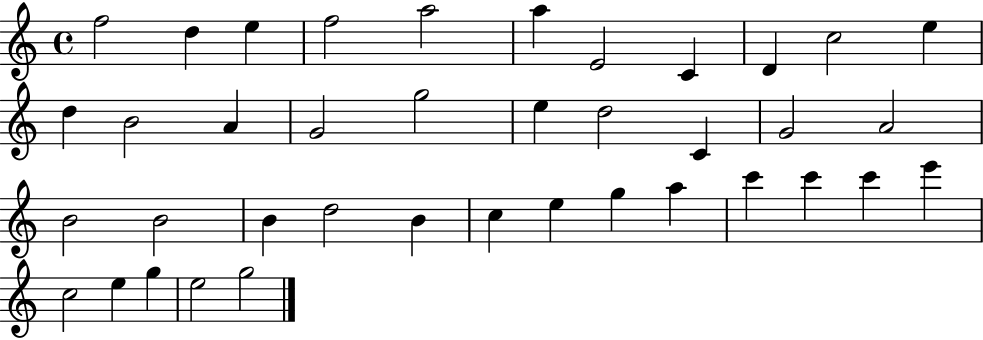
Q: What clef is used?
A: treble